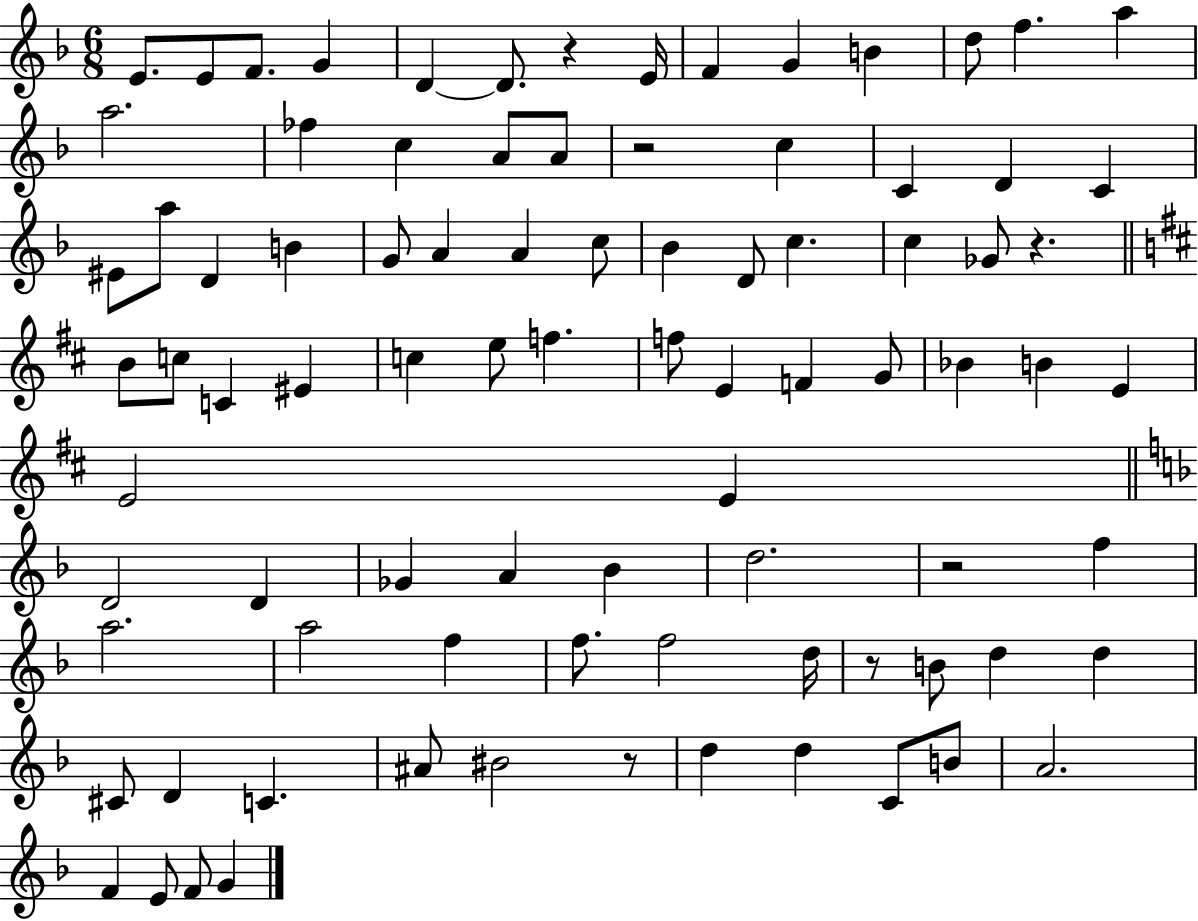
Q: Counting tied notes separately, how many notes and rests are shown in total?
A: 87